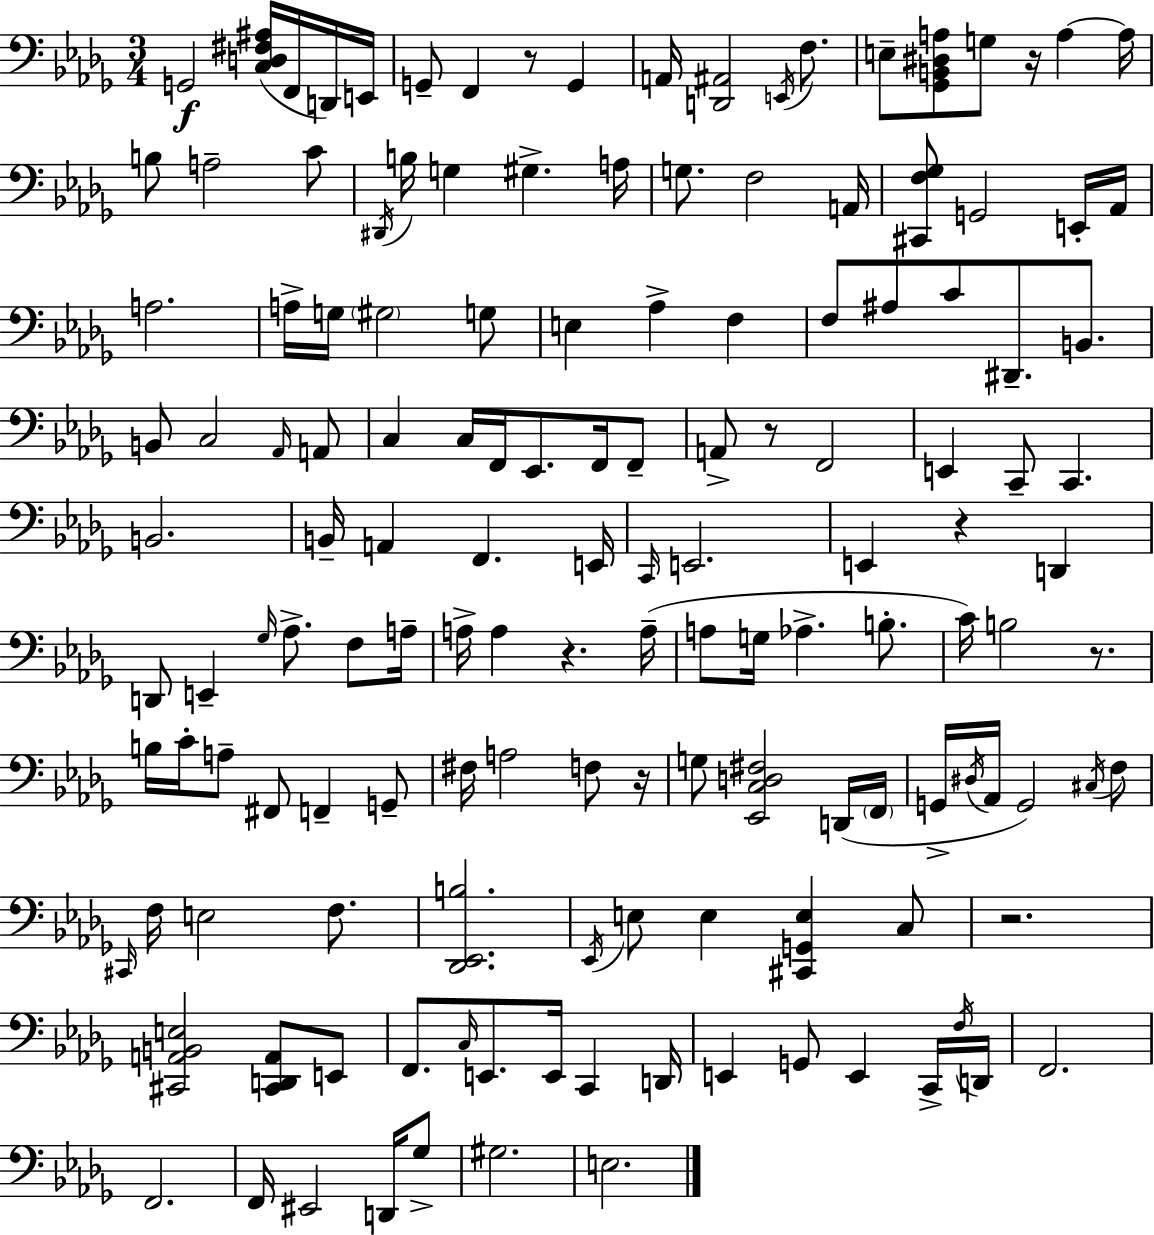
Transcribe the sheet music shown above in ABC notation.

X:1
T:
M:3/4
L:1/8
K:Bbm clef=bass
!f!=G,,4 ([C,=D,^F,^A,]/2 =F,,/2 =D,,/2) =E,,/2 | !tenuto!=G,, F,,2 z =G,,2 | =A,,/2 [=D,,^A,,]4 {/=E,,/2} F,3/2 | !tenuto!=E, [G,,=B,,^D,=A,] =G, z/2 =A,2- =A,/2 |
=B, !tenuto!=A,4 C | {/^D,,/2} =B,/2 =G,2 !accent!^G,3 =A,/2 | =G,3/2 F,4 =A,,/2 | [^C,,F,G,] =G,,4 .=E,,/2 A,,/2 |
=A,6 | !accent!=A,/2 =G,/2 ^G,4 =G, | =E,2 !accent!A,2 F,2 | F, ^A, C !tenuto!^D,,3/2 =B,,3/2 |
=B,, C,4 {A,,/2} =A,, | C,2 C,/2 F,,/2 E,,3/2 F,,/2 !tenuto!F,, | !accent!=A,, z F,,4 | =E,,2 !tenuto!C,, C,,3 |
=B,,6 | !tenuto!=B,,/2 =A,,2 F,,3 =E,,/2 | {C,,/2} =E,,6 | =E,,2 z2 =D,,2 |
=D,, !tenuto!=E,,2 {G,/2} !accent!A,3/2 F, !tenuto!=A,/2 | !accent!=A,/2 =A,2 z3 (!tenuto!=A,/2 | =A, =G,/2 !accent!_A,3 .=B,3/2 | C/2) =B,4 z3/2 |
=B,/2 .C/2 !tenuto!=A, ^F,, !tenuto!=F,,2 !tenuto!=G,, | ^F,/2 =A,4 =F, z/2 | =G, [E,,C,=D,^F,]4 (=D,,/2 =F,,/2 | !accent!=G,,/2 {/^D,/2} A,,/2 =G,,4) {/^C,/2} F, |
{^C,,/2} F,/2 =E,4 F,3/2 | [D,,E,,=B,]6 | {/E,,/2} =E, =E,2 [^C,,=G,,=E,]2 =C, | z6 |
[^C,,=A,,=B,,=E,]4 [^C,,=D,,=A,,] =E,, | F,,3/2 {C,/2} =E,,3/2 =E,,/2 C,,2 =D,,/2 | =E,,2 =G,, =E,,2 !accent!C,,/2 {/F,/2} =D,,/2 | F,,6 |
F,,6 | F,,/2 ^E,,4 =D,,/2 !accent!G, | ^G,6 | =E,6 |]